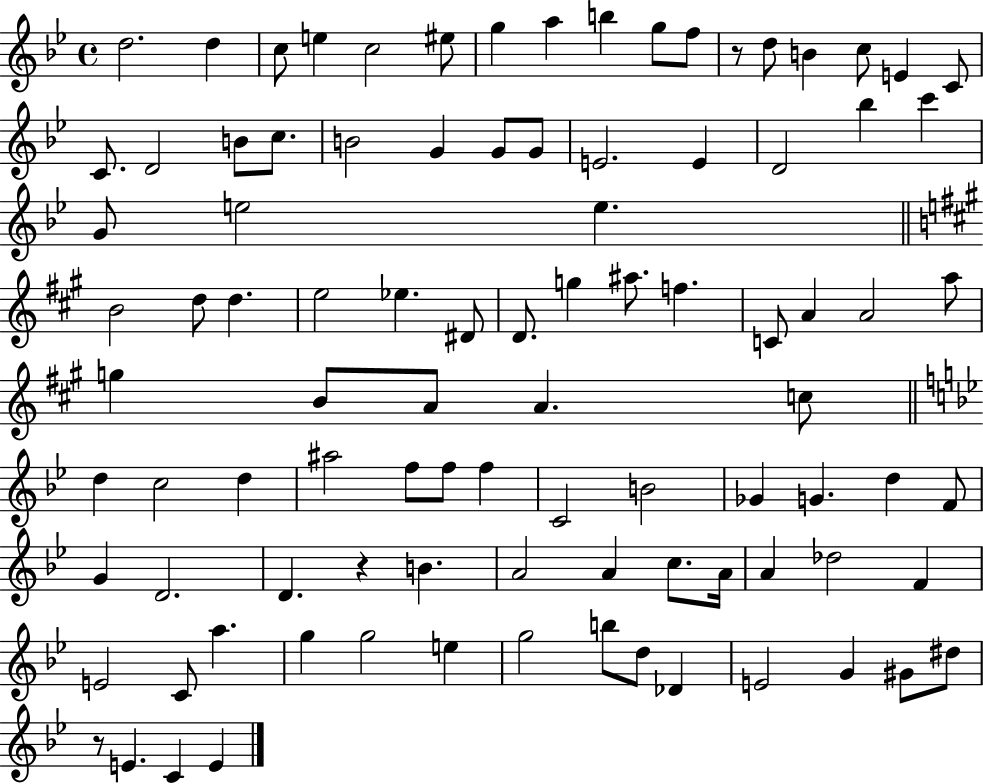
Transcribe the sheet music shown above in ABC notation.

X:1
T:
M:C
L:1/8
K:Bb
d6 d2 | c =e2 c4 ^e | g2 a2 =b2 g f | z d =B2 c =E2 C |
C3/2 D4 =B c3/2 | =B4 G2 G G | =E6 =E2 | D4 b2 c'2 |
G =e4 =e3 ||
K:A
B4 d d3 | e4 _e3 ^D | D3/2 =g2 ^a3/2 =f3 | =C A2 A4 a |
=g2 B A A3 =c ||
K:Gm
d2 c4 d2 | ^a4 f f f2 | C4 =B4 | _G2 =G3 d2 F |
G2 D6 | D3 z2 =B3 | A4 A2 c3/2 A/2 | A2 _d4 F2 |
=E4 C a3 | g2 g4 =e2 | g4 =b d _D2 | =E4 G2 ^G ^d |
z =E3 C2 =E2 |]